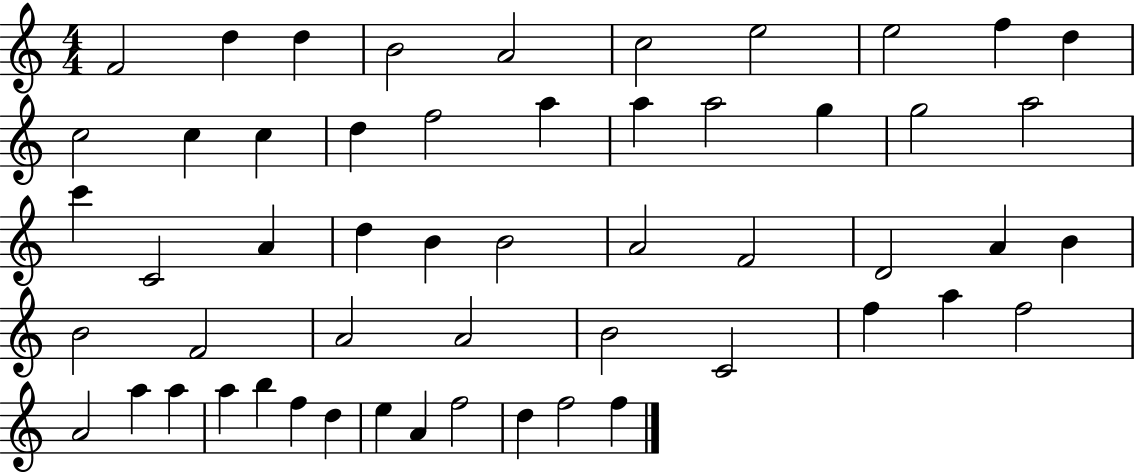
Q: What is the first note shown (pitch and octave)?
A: F4